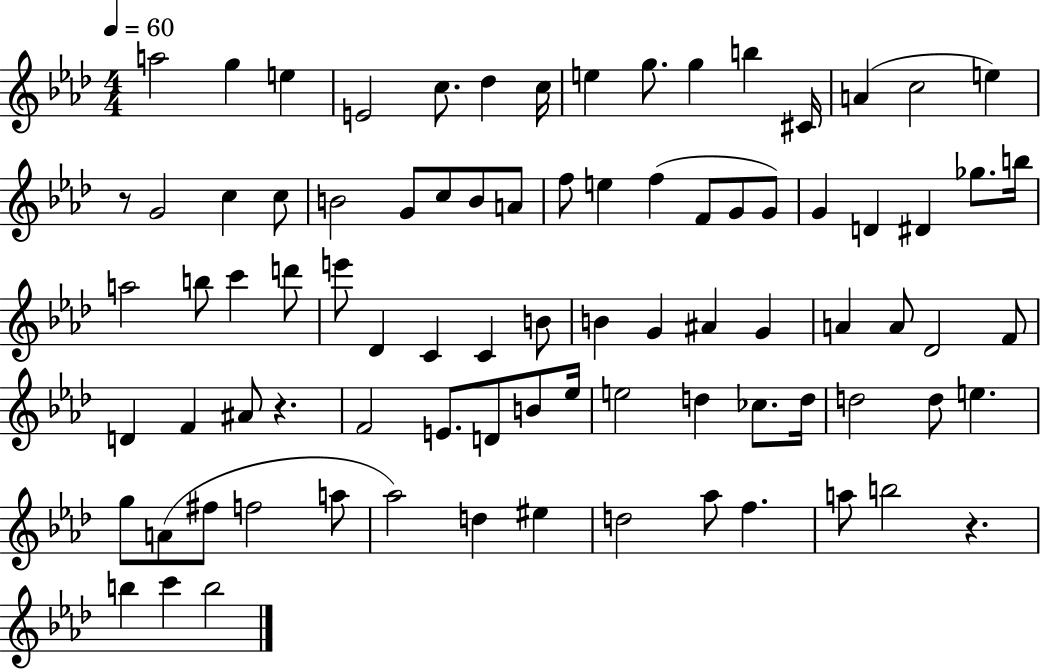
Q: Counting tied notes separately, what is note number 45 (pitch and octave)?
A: G4